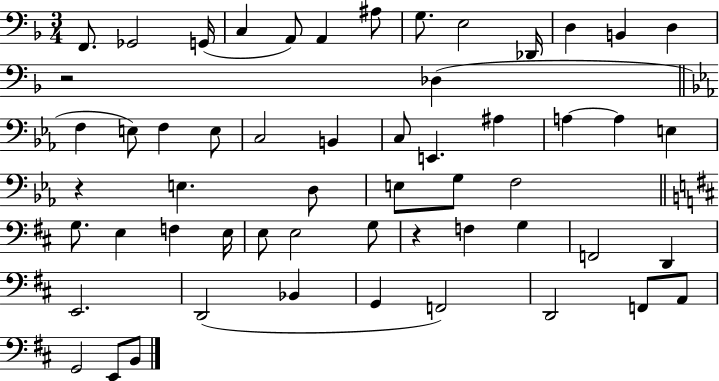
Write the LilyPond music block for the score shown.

{
  \clef bass
  \numericTimeSignature
  \time 3/4
  \key f \major
  f,8. ges,2 g,16( | c4 a,8) a,4 ais8 | g8. e2 des,16 | d4 b,4 d4 | \break r2 des4( | \bar "||" \break \key ees \major f4 e8) f4 e8 | c2 b,4 | c8 e,4. ais4 | a4~ a4 e4 | \break r4 e4. d8 | e8 g8 f2 | \bar "||" \break \key d \major g8. e4 f4 e16 | e8 e2 g8 | r4 f4 g4 | f,2 d,4 | \break e,2. | d,2( bes,4 | g,4 f,2) | d,2 f,8 a,8 | \break g,2 e,8 b,8 | \bar "|."
}